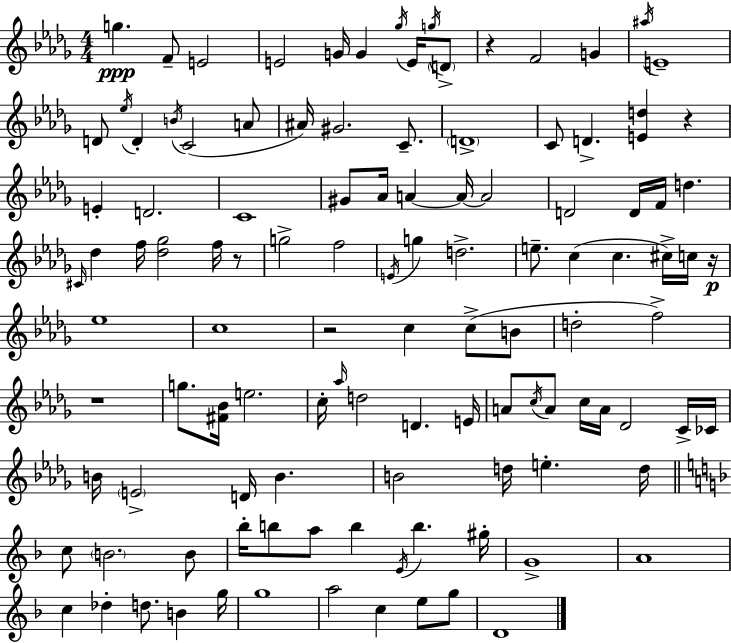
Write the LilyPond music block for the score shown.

{
  \clef treble
  \numericTimeSignature
  \time 4/4
  \key bes \minor
  g''4.\ppp f'8-- e'2 | e'2 g'16 g'4 \acciaccatura { ges''16 } e'16 \acciaccatura { g''16 } \parenthesize d'8-> | r4 f'2 g'4 | \acciaccatura { ais''16 } e'1-- | \break d'8 \acciaccatura { ees''16 } d'4-. \acciaccatura { b'16 } c'2( a'8 | ais'16) gis'2. c'8.-- | \parenthesize d'1-> | c'8 d'4.-> <e' d''>4 r4 | \break e'4-. d'2. | c'1 | gis'8 aes'16 a'4~ a'16~ a'2 | d'2 d'16 f'16 d''4. | \break \grace { cis'16 } des''4 f''16 <des'' ges''>2 f''16 r8 | g''2-> f''2 | \acciaccatura { e'16 } g''4 d''2.-> | e''8.-- c''4( c''4. cis''16->) c''16 r16\p | \break ees''1 | c''1 | r2 c''4 c''8->( b'8 | d''2-. f''2->) | \break r1 | g''8. <fis' bes'>16 e''2. | c''16-. \grace { aes''16 } d''2 d'4. e'16 | a'8 \acciaccatura { c''16 } a'8 c''16 a'16 des'2 c'16-> ces'16 | \break b'16 \parenthesize e'2-> d'16 b'4. | b'2 d''16 e''4.-. d''16 | \bar "||" \break \key d \minor c''8 \parenthesize b'2. b'8 | bes''16-. b''8 a''8 b''4 \acciaccatura { e'16 } b''4. gis''16-. | g'1-> | a'1 | \break c''4 des''4-. d''8. b'4 g''16 | g''1 | a''2 c''4 e''8 g''8 | d'1 | \break \bar "|."
}